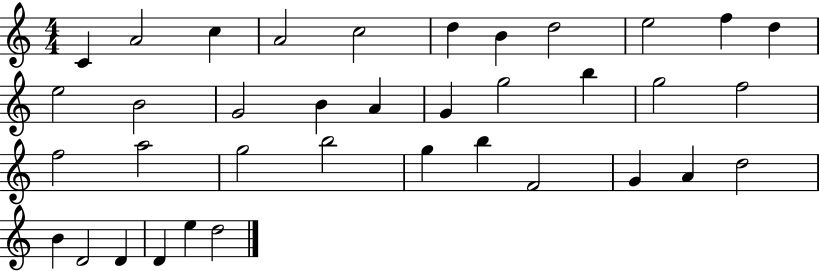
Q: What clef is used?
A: treble